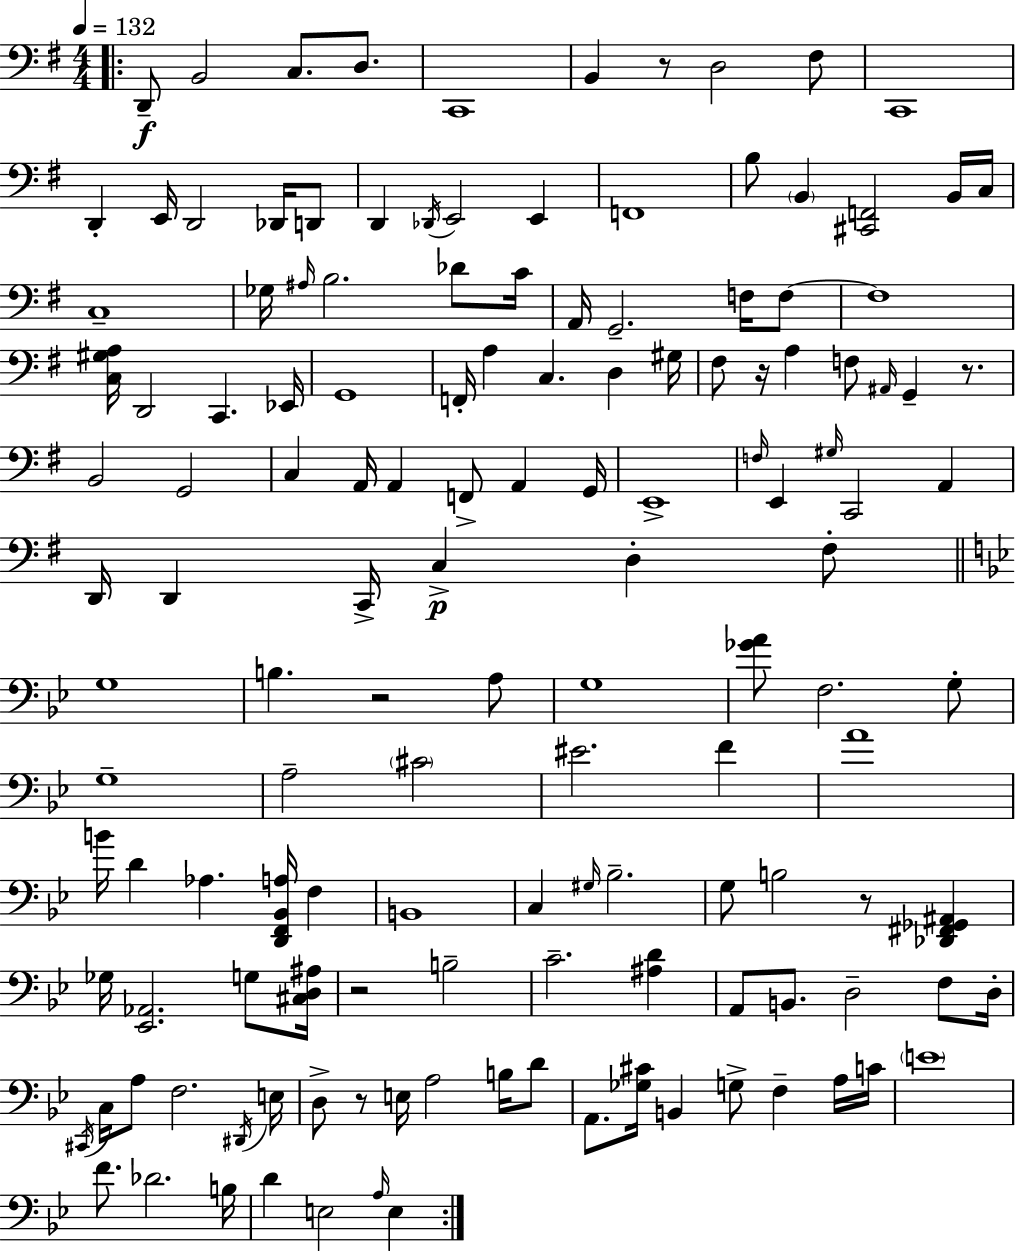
X:1
T:
M:4/4
L:1/8
Q:1/4=132
K:G clef=bass
|: !f!!tenuto!D,, B,,4 C,3/2 D,3/2 | C,,8 | B,,2 z D,4 F, | C,,8 |
.D,,2 E,,/2 D,,4 _D,,/2 =D,, | D,,2 {/_D,,/2} E,,4 E,,2 | =F,,8 | B, B,,2 [^C,,=F,,]4 B,,/2 =C,/2 |
!tenuto!C,8 | _G,/2 {^A,/2} B,6 _D C/2 | A,,/2 !tenuto!G,,6 =F,/2 =F,- | =F,8 |
[C,^G,A,]/2 D,,4 C,,3 _E,,/2 | G,,8 | .=F,,/2 A,2 C,3 D,2 ^G,/2 | F, z/2 A,2 =F, {^A,,/2} !tenuto!G,,2 z3/2 |
B,,4 G,,4 | C,2 A,,/2 A,,2 !accent!=F,, A,,2 G,,/2 | !accent!E,,8 | {=F,/2} E,,2 {^G,/2} C,,4 A,,2 |
D,,/2 D,,2 !accent!C,,/2 !p!!accent!C,2 .D,2 .F, ||
K:Gm clef=bass
G,8 | =B,3 z4 A, | G,8 | [_GA] F,6 .=G, |
!tenuto!G,8 | !tenuto!A,4 ^C4 | ^E6 F2 | A8 |
=B/2 D2 _A,3 [D,,F,,_B,,=A,]/2 F,2 | =B,,8 | C,2 {^G,/2} !tenuto!B,6 | G, =B,4 z [_D,,^F,,_G,,^A,,]2 |
_G,/2 [E,,_A,,]6 =G, [^C,D,^A,]/2 | z4 !tenuto!=B,4 | !tenuto!C6 [^A,D]2 | A,, =B,,3/2 !tenuto!D,4 F, .D,/2 |
{/^C,,/2} =C,/2 A, F,6 {/^D,,/2} =E,/2 | !accent!D, z =E,/2 A,4 =B,/2 D | A,,3/2 [_G,^C]/2 =B,,2 !accent!=G, !tenuto!F,2 A,/2 =C/2 | =E8 |
F3/2 _D6 =B,/2 | D2 =E,4 {A,/2} =E,2 :|